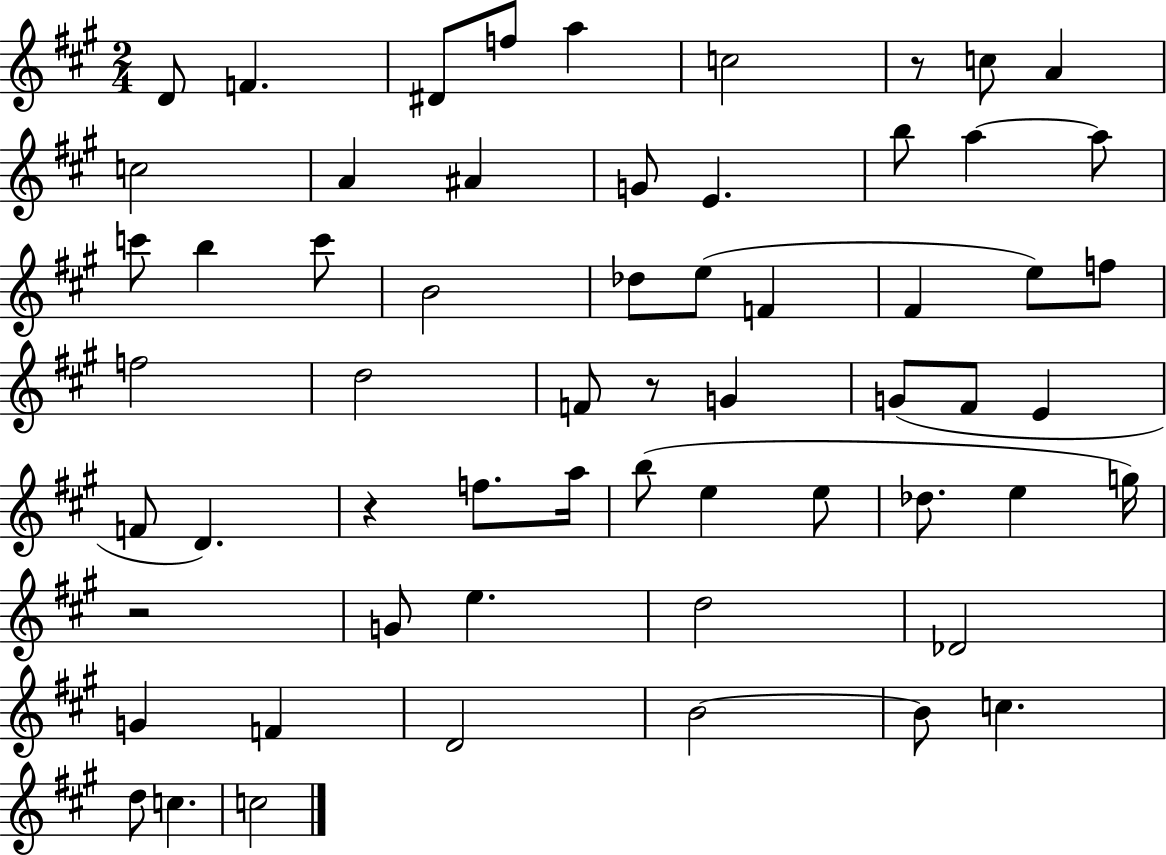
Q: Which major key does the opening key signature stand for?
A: A major